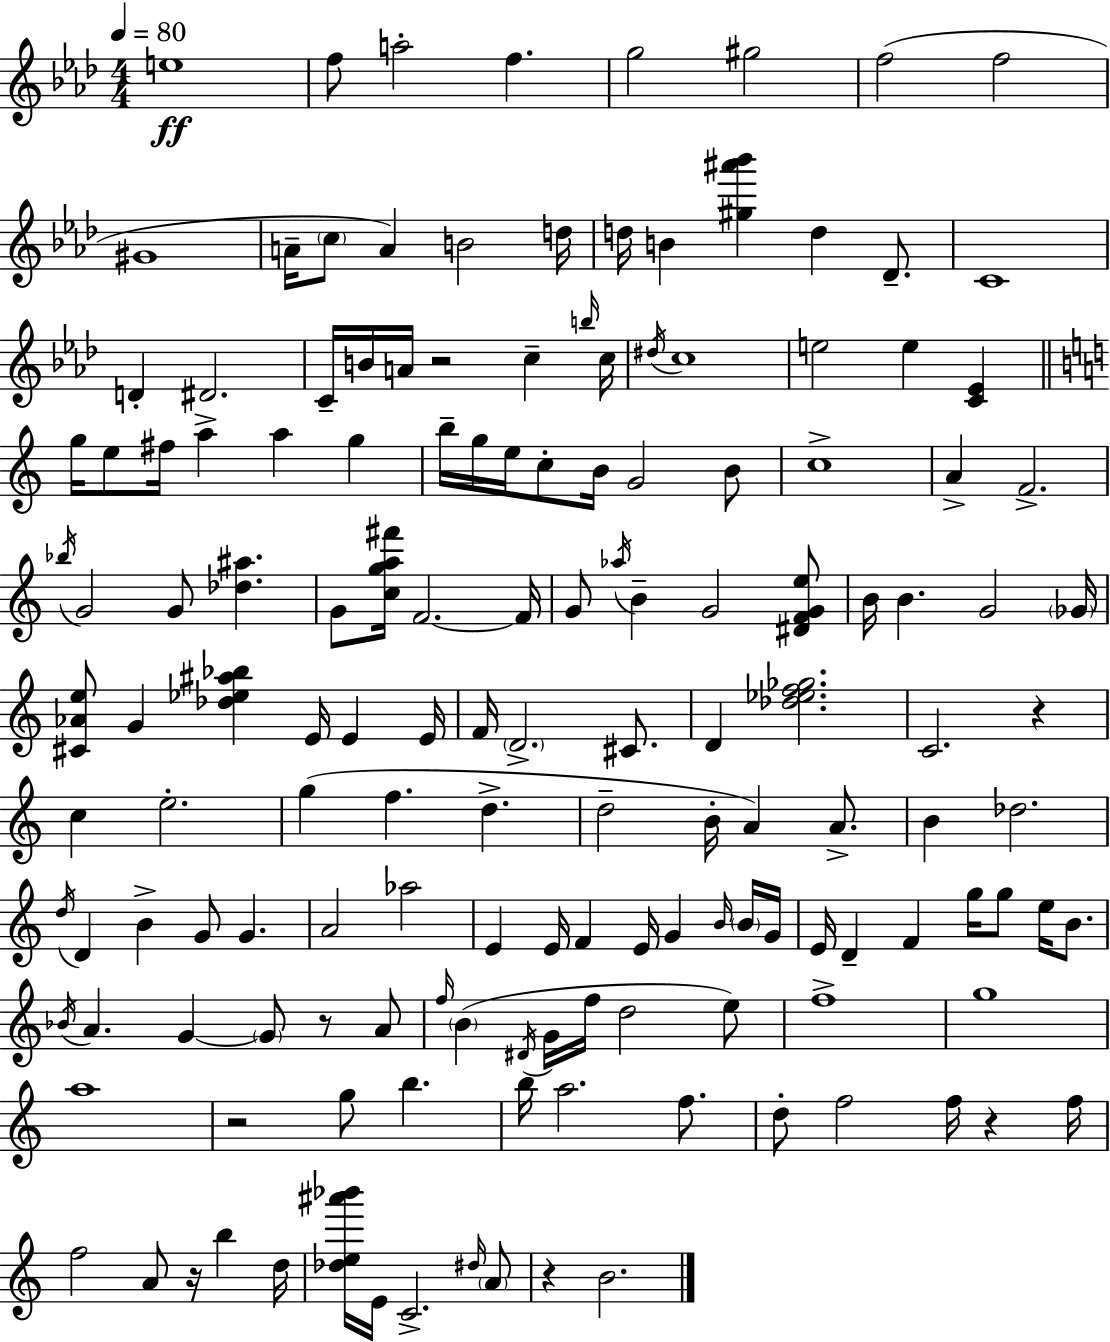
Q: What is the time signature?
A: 4/4